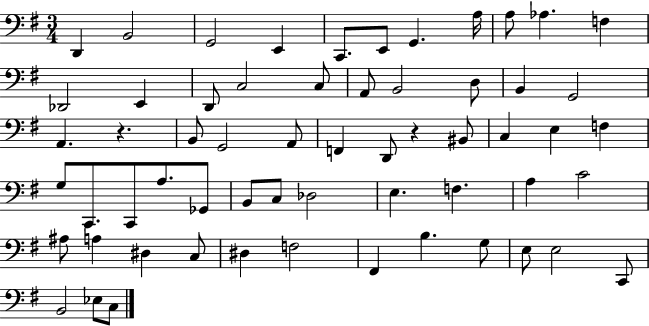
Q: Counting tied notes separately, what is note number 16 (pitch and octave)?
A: C3